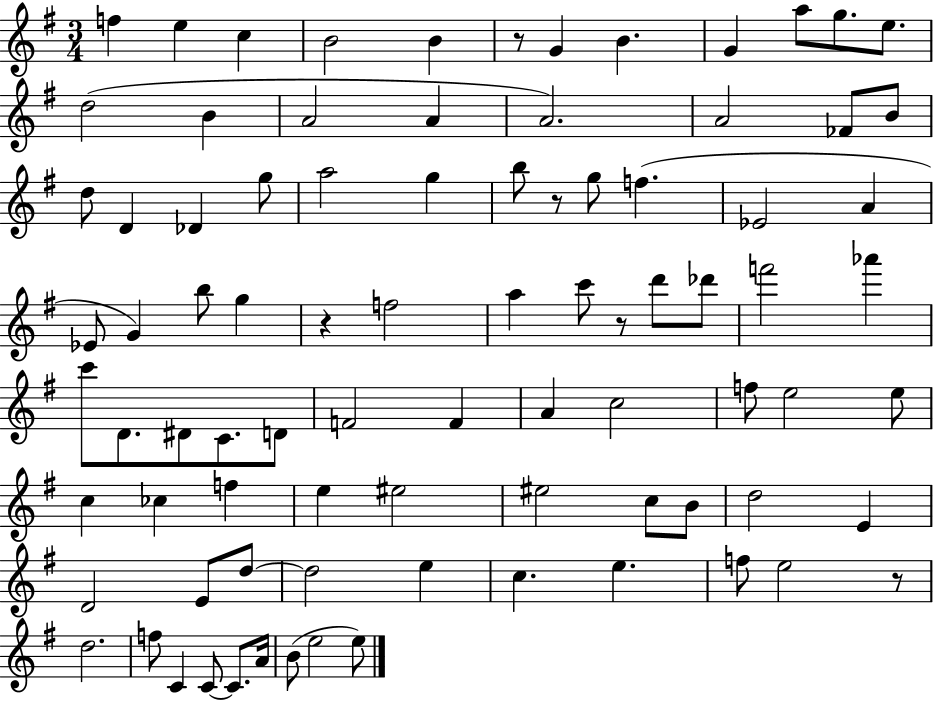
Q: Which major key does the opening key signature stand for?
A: G major